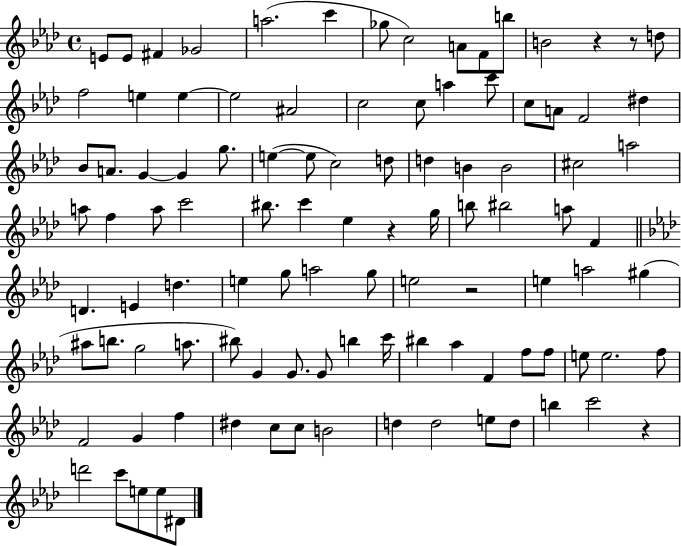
{
  \clef treble
  \time 4/4
  \defaultTimeSignature
  \key aes \major
  e'8 e'8 fis'4 ges'2 | a''2.( c'''4 | ges''8 c''2) a'8 f'8 b''8 | b'2 r4 r8 d''8 | \break f''2 e''4 e''4~ | e''2 ais'2 | c''2 c''8 a''4 c'''8 | c''8 a'8 f'2 dis''4 | \break bes'8 a'8. g'4~ g'4 g''8. | e''4~( e''8 c''2) d''8 | d''4 b'4 b'2 | cis''2 a''2 | \break a''8 f''4 a''8 c'''2 | bis''8. c'''4 ees''4 r4 g''16 | b''8 bis''2 a''8 f'4 | \bar "||" \break \key f \minor d'4. e'4 d''4. | e''4 g''8 a''2 g''8 | e''2 r2 | e''4 a''2 gis''4( | \break ais''8 b''8. g''2 a''8. | bis''8) g'4 g'8. g'8 b''4 c'''16 | bis''4 aes''4 f'4 f''8 f''8 | e''8 e''2. f''8 | \break f'2 g'4 f''4 | dis''4 c''8 c''8 b'2 | d''4 d''2 e''8 d''8 | b''4 c'''2 r4 | \break d'''2 c'''8 e''8 e''8 dis'8 | \bar "|."
}